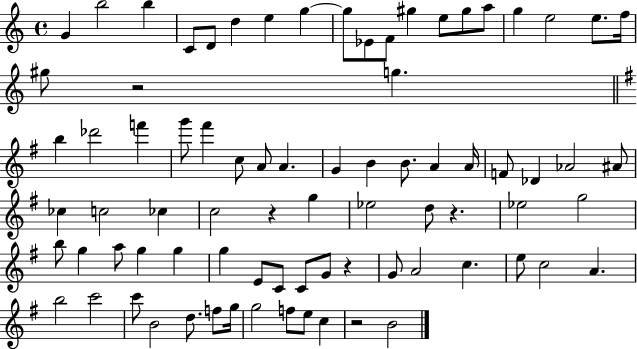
X:1
T:
M:C
L:1/8
K:C
G2 b4 b2 | C D d2 e2 g2- | g _E F ^g2 =e ^g a | g2 e4 e3/2 f/2 |
^g z4 =g3 ||
K:G
b2 _d'4 =f'2 | g' f'2 c A A3 | G2 B2 B3/2 A2 A/2 | =F _D2 _A4 ^A |
_c2 =c4 _c2 | c4 z2 g2 | _e4 d z3 | _e4 g4 |
b g2 a g2 g2 | g2 E C C G z2 | G A4 c3 | e c4 A3 |
b4 c'4 | c' B4 d3/2 =f g/2 | g4 =f e c2 | z4 B4 |]